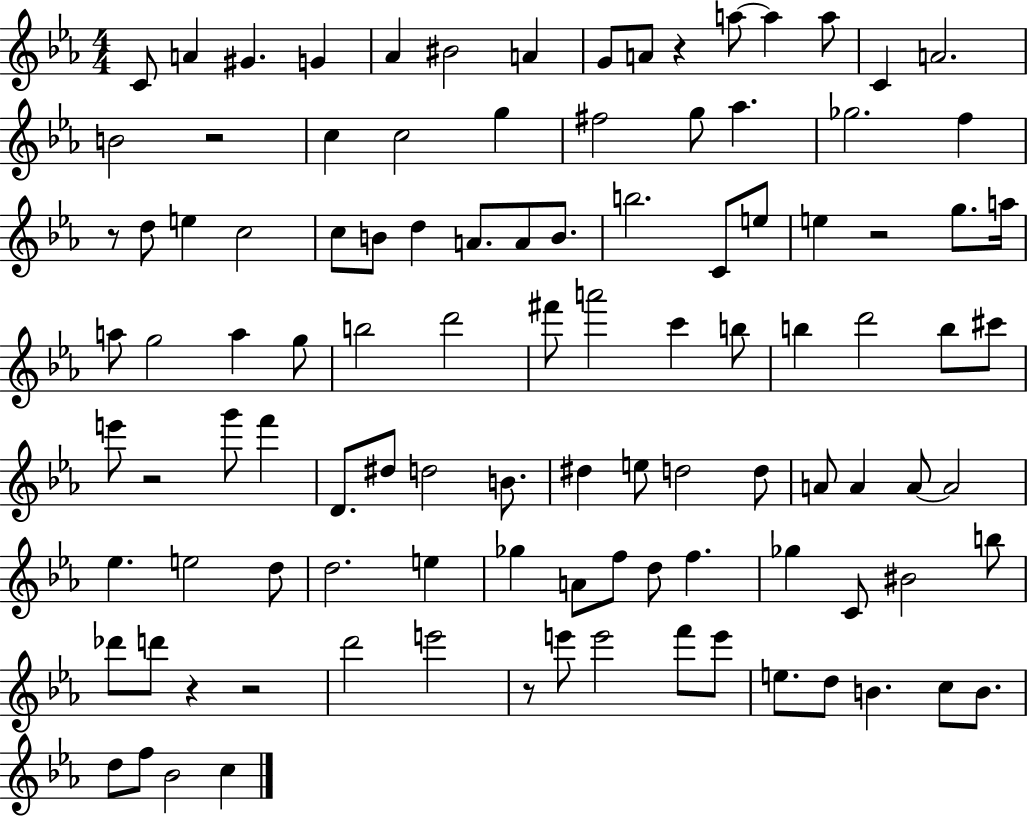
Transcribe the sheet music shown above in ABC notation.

X:1
T:
M:4/4
L:1/8
K:Eb
C =A2 ^G3 =G2 | A2 ^B4 =A2 | G =A z2 =a- =a2 =a | C2 =A6 |
=B4 z4 | c2 c4 g2 | ^f4 g a3 | _g6 f2 |
z d =e2 c4 | c =B d2 =A3/2 =A =B3/2 | =b6 C =e | =e2 z4 g3/2 =a/2 |
=a g4 =a2 g | =b4 d'4 | ^f' =a'4 c'2 =b | =b2 d'4 =b ^c' |
=e' z4 g' f'2 | D3/2 ^d =d4 =B3/2 | ^d2 =e =d4 =d | =A =A2 =A- =A4 |
e3 =e4 d | d6 =e2 | _g2 =A f d f3 | _g2 C ^B4 =b |
_d' =d' z2 z4 | d'4 =e'4 | z =e' =e'4 f' =e' | =e3/2 d =B3 c =B3/2 |
d f B4 c2 |]